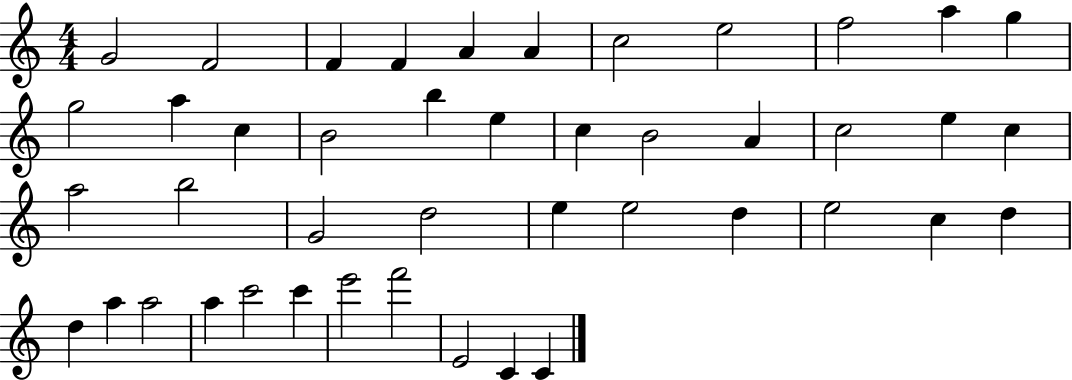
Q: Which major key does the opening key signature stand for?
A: C major